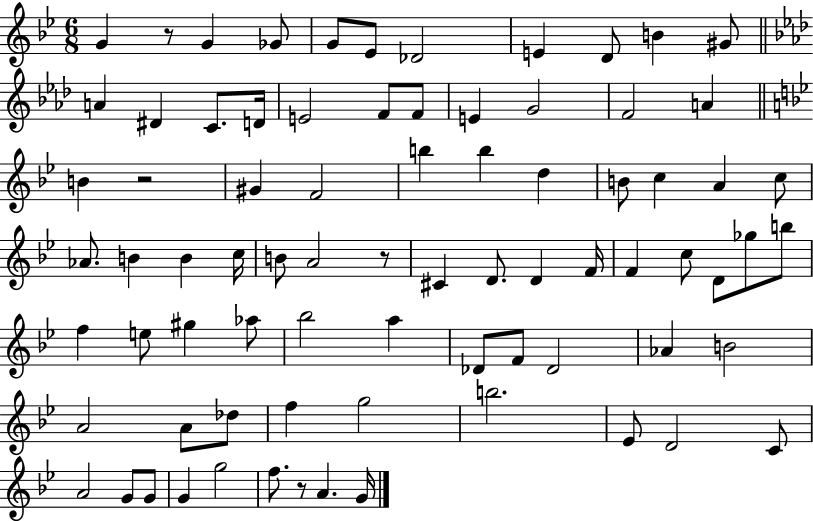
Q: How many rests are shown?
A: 4